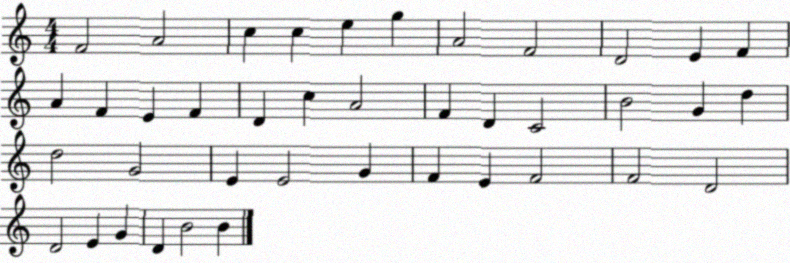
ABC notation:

X:1
T:
M:4/4
L:1/8
K:C
F4 A4 | c2 c2 e2 g2 | A4 F4 | D4 E2 F2 |
A2 F2 E2 F2 | D2 c2 A4 | F2 D2 C4 | B4 G2 d2 |
d4 G4 | E2 E4 G2 | F2 E2 F4 | F4 D4 |
D4 E2 G2 | D2 B4 B2 |]